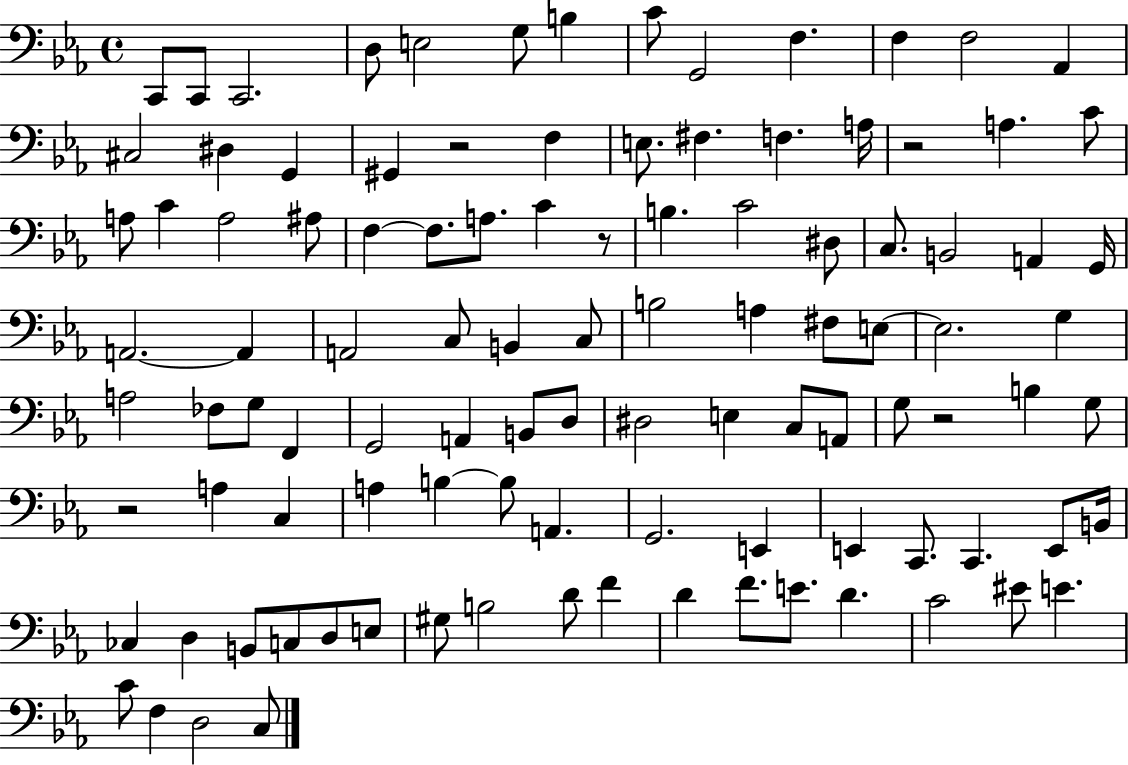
X:1
T:
M:C
L:1/8
K:Eb clef=bass
C,, C,, C,,6 | D, =E,4 G, =B,2 | C G,,4 F,3 | F,2 F,4 A,,2 |
^C,4 ^D,2 G,,2 | ^G,,2 z4 F,2 | =E,3/2 ^F,3 =F,3 =A,/2 | z4 =A,3 C |
=A, C2 =A,4 ^A, | F,2- F,3/2 =A,3/2 C2 z | =B,3 C4 ^D, | C,3/2 =B,,4 =A,,2 G,,/2 |
=A,,6- =A,,2 | =A,,4 C, =B,,2 C, | =B,4 =A,2 ^F, =E,- | =E,6 G,2 |
=A,4 _F, G, =F,,2 | G,,4 =A,,2 =B,, D, | ^D,4 =E,2 C, =A,, | G, z4 =B,2 G, |
z4 =A,2 C,2 | =A,2 =B,2- =B, =A,,3 | G,,6 =E,,2 | =E,,2 C,,3/2 C,,3 =E,, =B,,/2 |
_C,2 D,2 =B,, =C, D, =E, | ^G, =B,4 D F2 | D2 F3/2 =E3/2 D3 | C4 ^E =E3 |
C F,2 D,4 C, |]